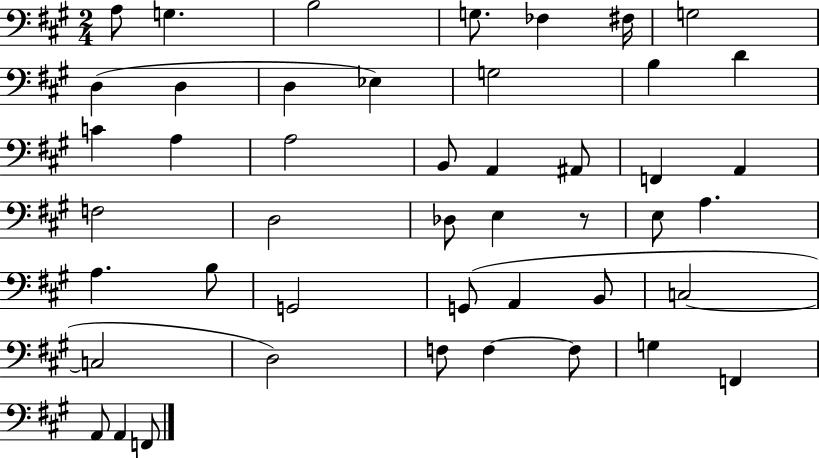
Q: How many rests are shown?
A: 1